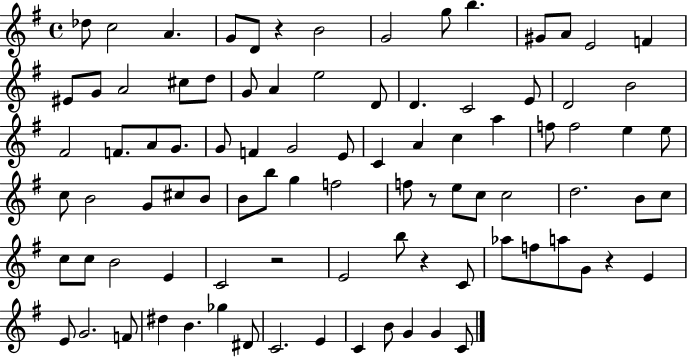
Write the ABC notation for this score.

X:1
T:
M:C
L:1/8
K:G
_d c4 A3 | G D z2 B4 | G4 g b3 | ^G A E4 =F2 |
^E G A4 ^c d | G A2 e4 D | D3 C4 E | D4 B4 |
F4 =F3/2 A G3/2 | G =F2 G4 E | C2 A2 c2 a2 | =f =f4 e2 e |
c B4 G ^c B | B b g2 =f4 | =f z e c c4 | d6 B c |
c c B4 E2 | C4 z4 | E4 b z2 C | _a =f =a G z2 E2 |
E G6 =F | ^d2 B3 _g2 ^D | C6 E2 | C2 B G2 G2 C |]